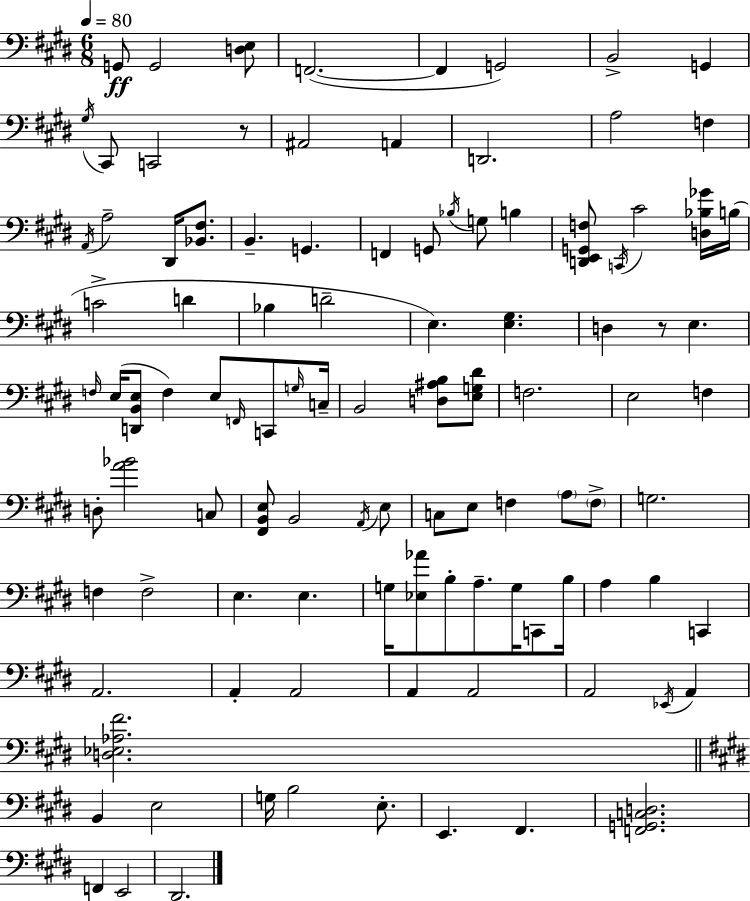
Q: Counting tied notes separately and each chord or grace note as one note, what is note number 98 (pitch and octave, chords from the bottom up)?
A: F#2